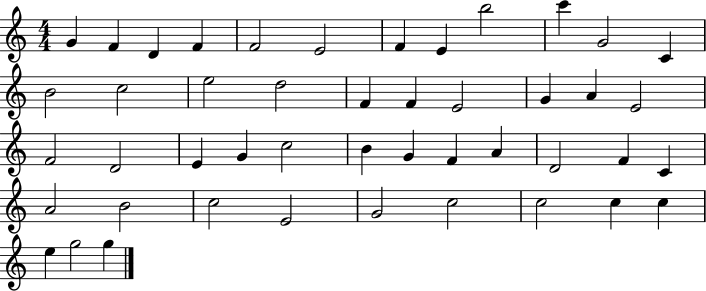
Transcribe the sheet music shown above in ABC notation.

X:1
T:
M:4/4
L:1/8
K:C
G2 F2 D2 F2 | F4 E4 | F2 E2 b4 | c'2 G4 C2 |
B4 c4 | e4 d4 | F2 F2 E4 | G2 A2 E4 |
F4 D4 | E2 G2 c4 | B2 G2 F2 A2 | D4 F2 C2 |
A4 B4 | c4 E4 | G4 c4 | c4 c2 c2 |
e2 g4 g2 |]